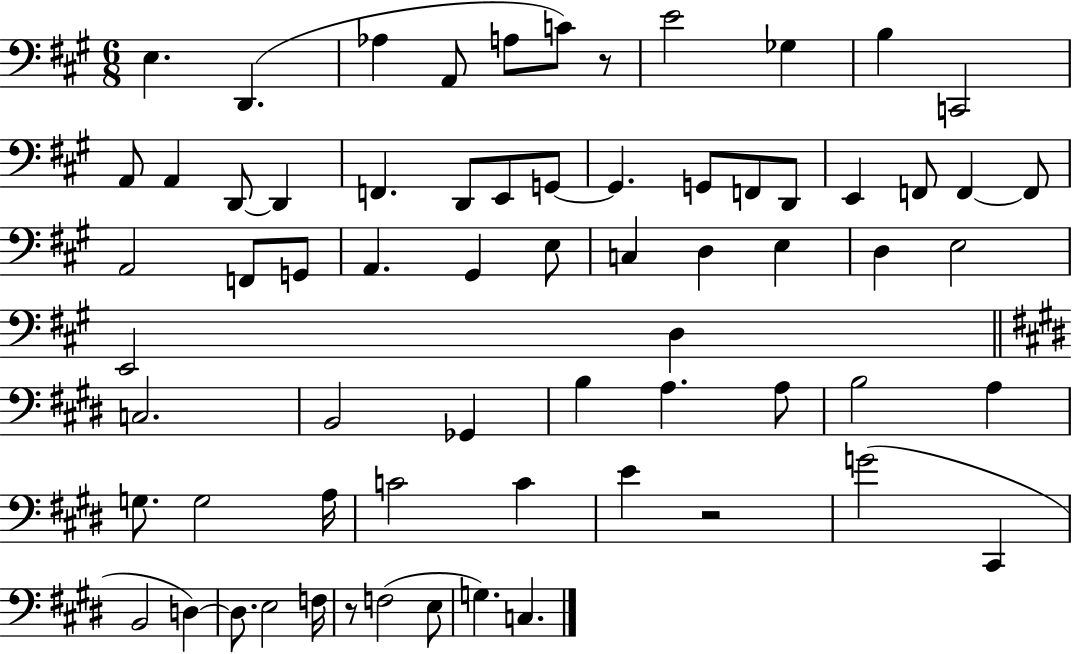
X:1
T:
M:6/8
L:1/8
K:A clef=bass
E,3 (D,,3 | _A,2 =A,, =A, =C) z | E4 _G,2 | B,2 =C,,4 |
A,, A,,2 D,,- D,,2 | =F,,3 D,, E,, =G,,- | =G,,3 =G,, =F,, D,, | E,,2 =F,, =F,,2- =F,, |
A,,4 =F,, =G,, | A,,3 G,,2 E, | =C,2 D,2 E,2 | D,2 E,4 |
E,,4 D,2 ||
K:E clef=bass
=C,6 | B,,4 _G,,2 | B,2 A,3 A, | B,4 A,2 |
=G,3/2 =G,4 A,/2 | =C4 =C2 | E2 z4 | (=G4 C,,2 |
B,,4 =D,2-) | =D,3/2 E,4 =F,/2 | z (=F,4 E, | =G,3) =C,3 |]